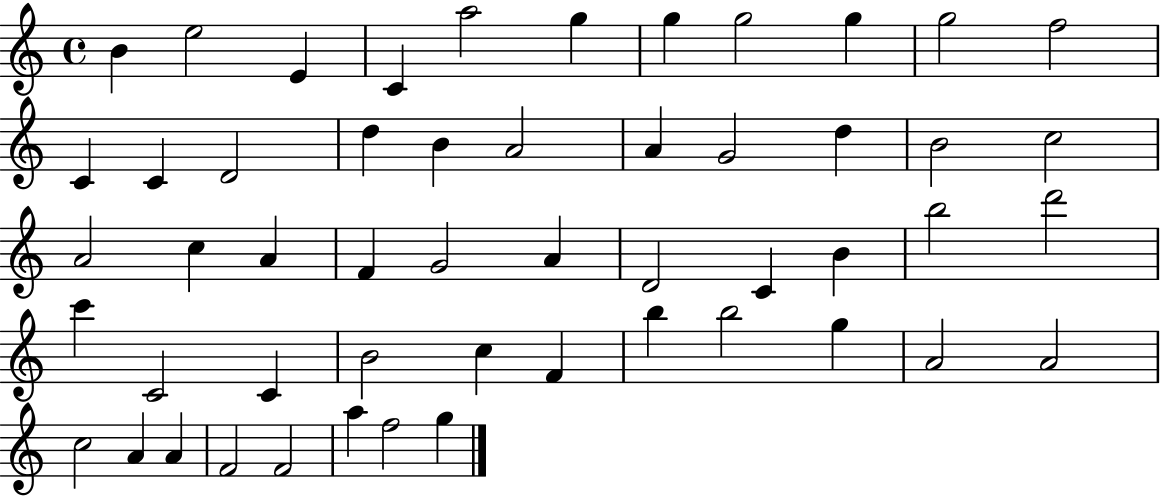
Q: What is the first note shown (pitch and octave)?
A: B4